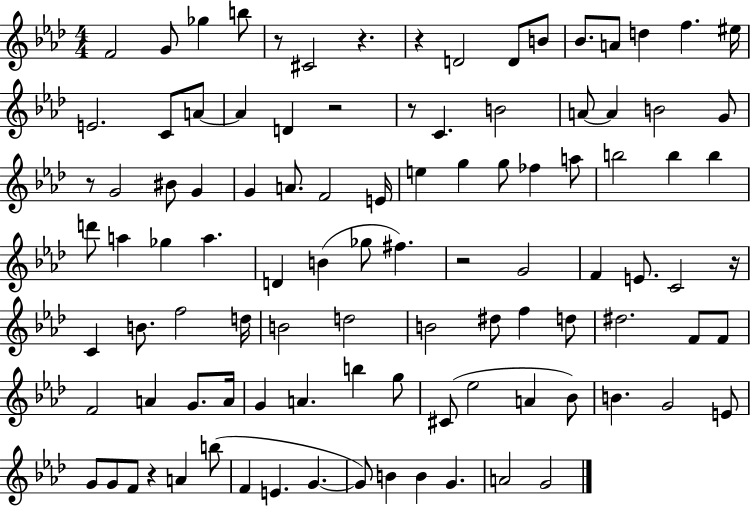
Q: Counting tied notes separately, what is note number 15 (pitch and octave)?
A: C4